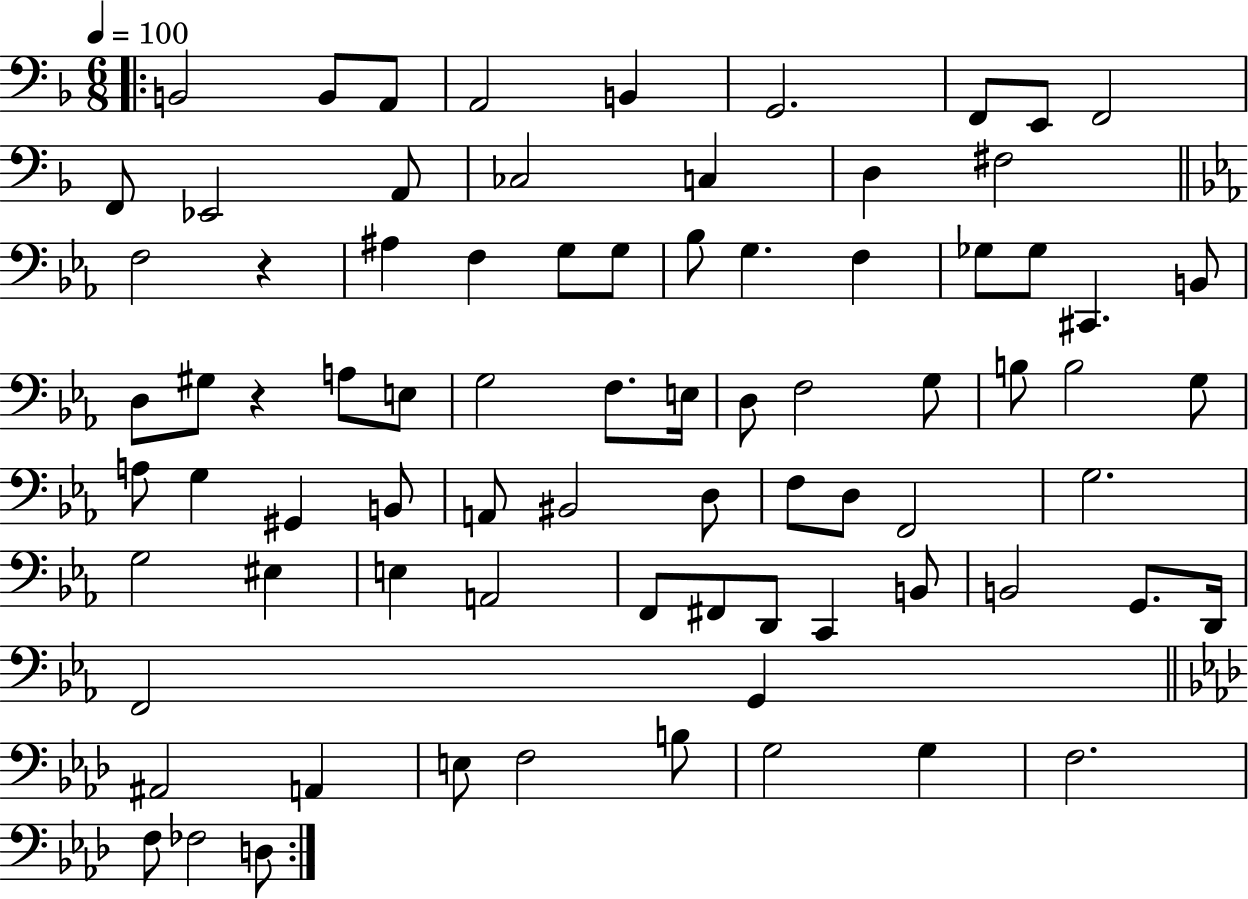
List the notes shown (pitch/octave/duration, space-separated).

B2/h B2/e A2/e A2/h B2/q G2/h. F2/e E2/e F2/h F2/e Eb2/h A2/e Cb3/h C3/q D3/q F#3/h F3/h R/q A#3/q F3/q G3/e G3/e Bb3/e G3/q. F3/q Gb3/e Gb3/e C#2/q. B2/e D3/e G#3/e R/q A3/e E3/e G3/h F3/e. E3/s D3/e F3/h G3/e B3/e B3/h G3/e A3/e G3/q G#2/q B2/e A2/e B#2/h D3/e F3/e D3/e F2/h G3/h. G3/h E#3/q E3/q A2/h F2/e F#2/e D2/e C2/q B2/e B2/h G2/e. D2/s F2/h G2/q A#2/h A2/q E3/e F3/h B3/e G3/h G3/q F3/h. F3/e Fb3/h D3/e